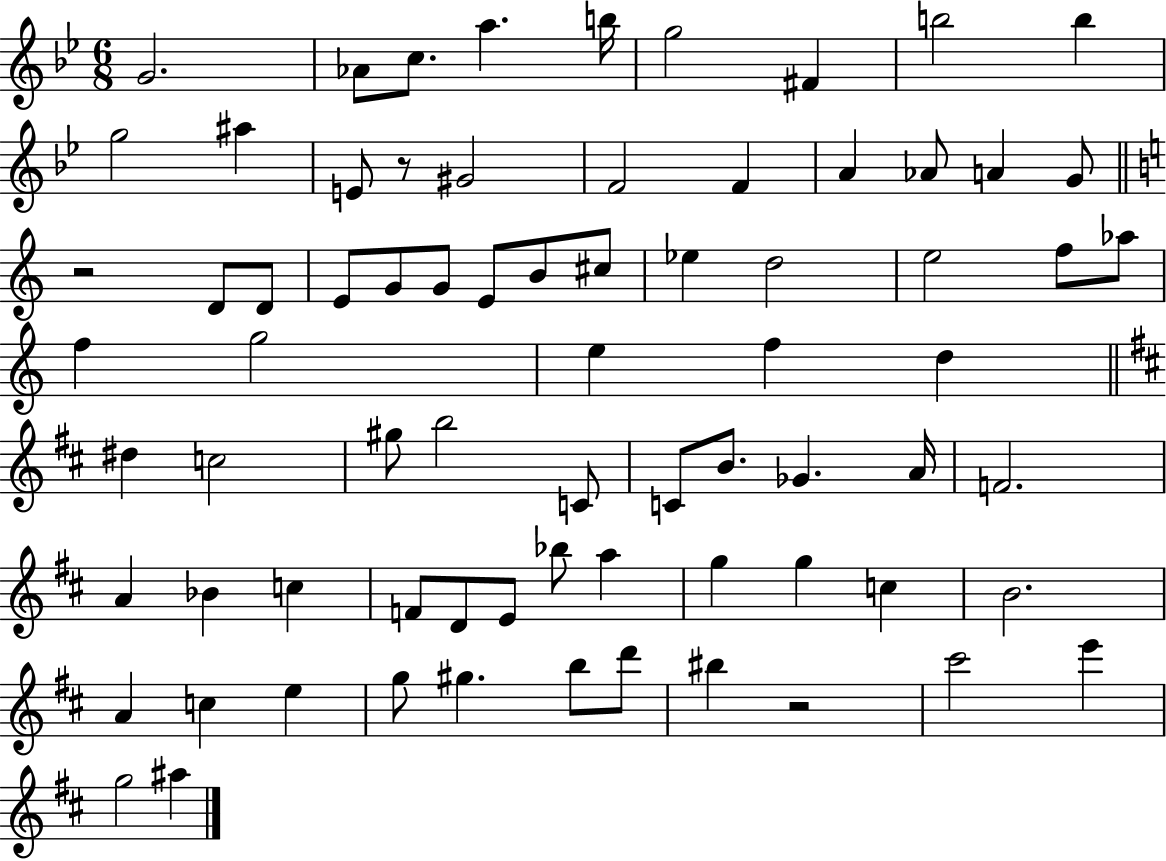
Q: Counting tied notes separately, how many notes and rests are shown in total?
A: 74